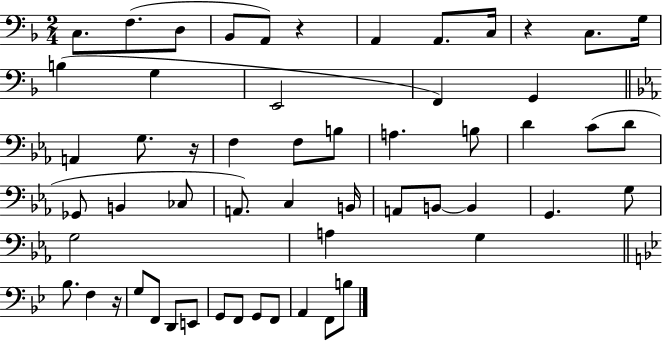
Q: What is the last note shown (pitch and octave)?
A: B3